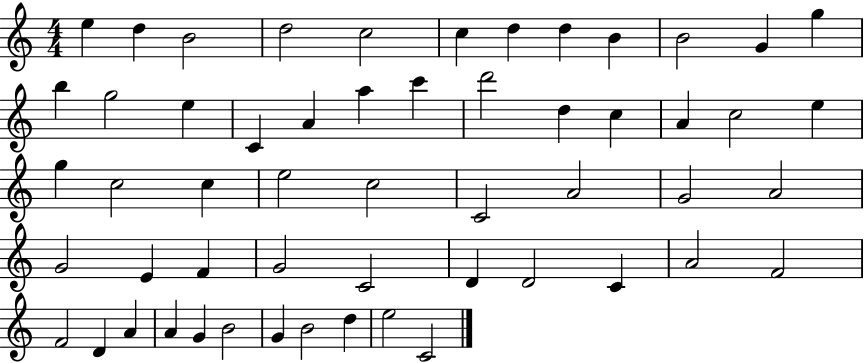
{
  \clef treble
  \numericTimeSignature
  \time 4/4
  \key c \major
  e''4 d''4 b'2 | d''2 c''2 | c''4 d''4 d''4 b'4 | b'2 g'4 g''4 | \break b''4 g''2 e''4 | c'4 a'4 a''4 c'''4 | d'''2 d''4 c''4 | a'4 c''2 e''4 | \break g''4 c''2 c''4 | e''2 c''2 | c'2 a'2 | g'2 a'2 | \break g'2 e'4 f'4 | g'2 c'2 | d'4 d'2 c'4 | a'2 f'2 | \break f'2 d'4 a'4 | a'4 g'4 b'2 | g'4 b'2 d''4 | e''2 c'2 | \break \bar "|."
}